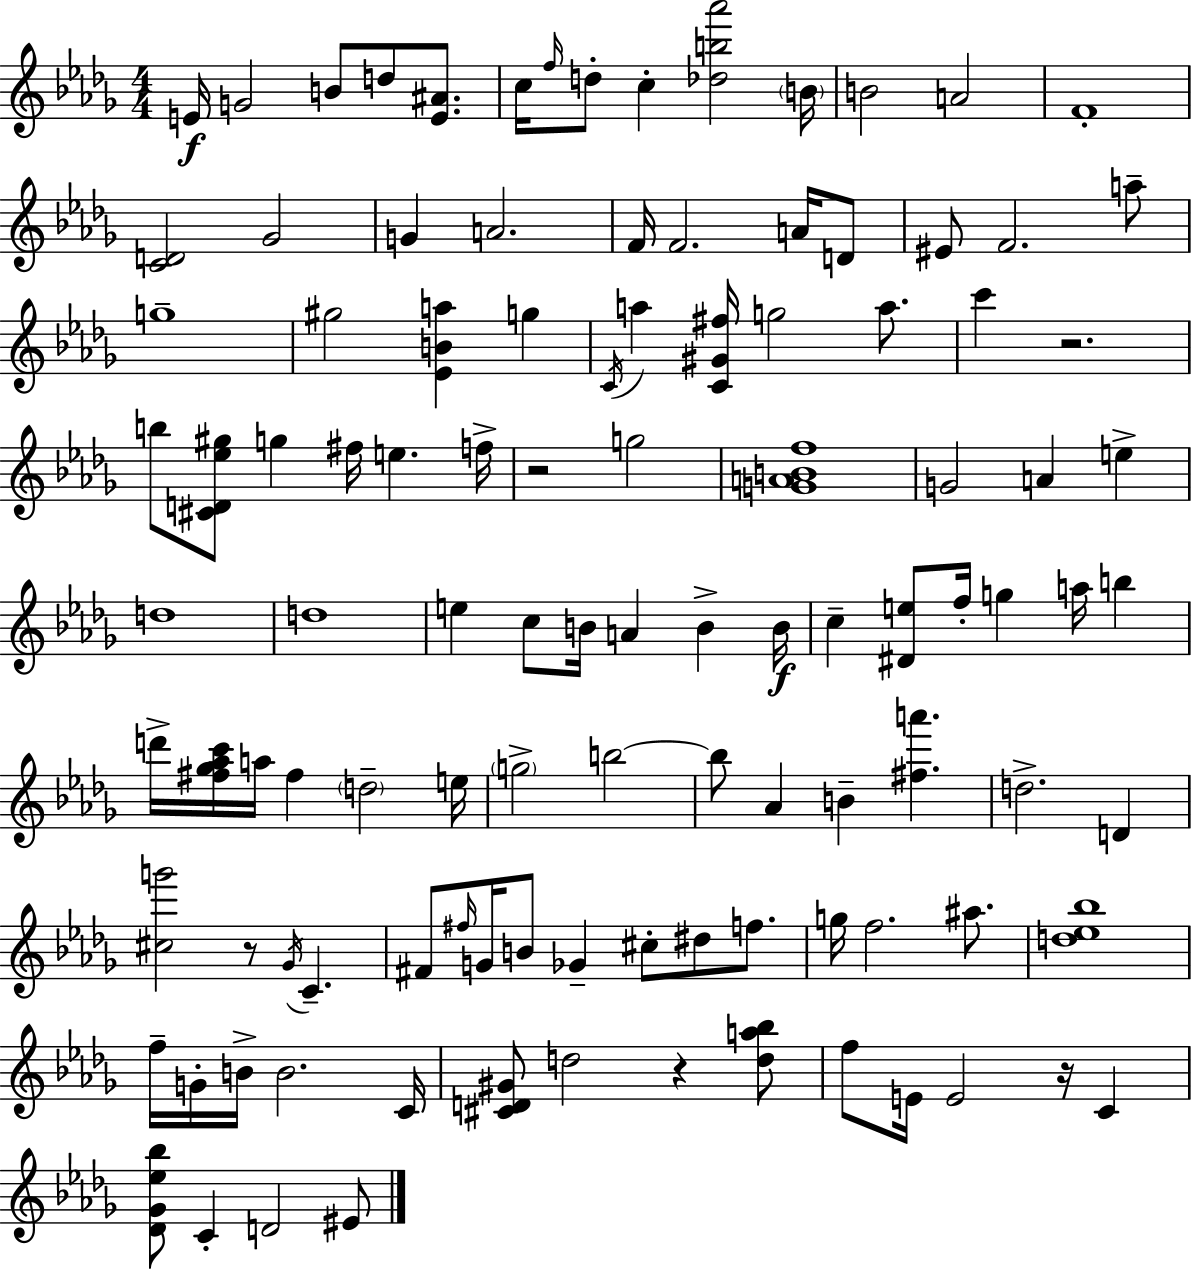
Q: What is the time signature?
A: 4/4